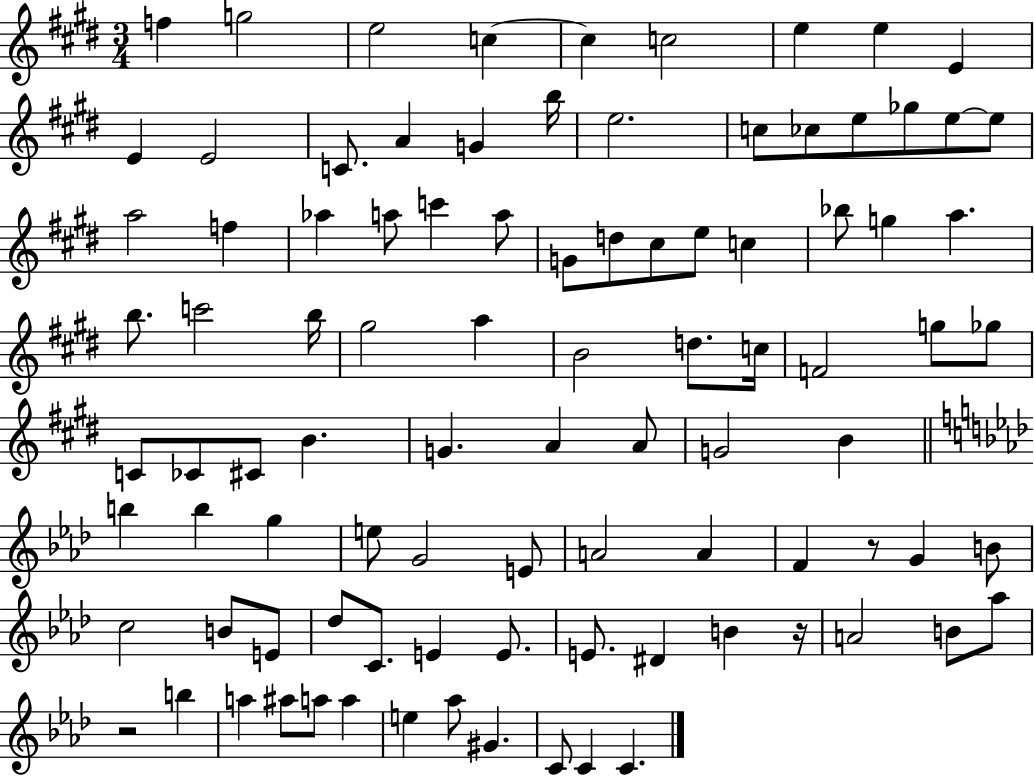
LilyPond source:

{
  \clef treble
  \numericTimeSignature
  \time 3/4
  \key e \major
  f''4 g''2 | e''2 c''4~ | c''4 c''2 | e''4 e''4 e'4 | \break e'4 e'2 | c'8. a'4 g'4 b''16 | e''2. | c''8 ces''8 e''8 ges''8 e''8~ e''8 | \break a''2 f''4 | aes''4 a''8 c'''4 a''8 | g'8 d''8 cis''8 e''8 c''4 | bes''8 g''4 a''4. | \break b''8. c'''2 b''16 | gis''2 a''4 | b'2 d''8. c''16 | f'2 g''8 ges''8 | \break c'8 ces'8 cis'8 b'4. | g'4. a'4 a'8 | g'2 b'4 | \bar "||" \break \key f \minor b''4 b''4 g''4 | e''8 g'2 e'8 | a'2 a'4 | f'4 r8 g'4 b'8 | \break c''2 b'8 e'8 | des''8 c'8. e'4 e'8. | e'8. dis'4 b'4 r16 | a'2 b'8 aes''8 | \break r2 b''4 | a''4 ais''8 a''8 a''4 | e''4 aes''8 gis'4. | c'8 c'4 c'4. | \break \bar "|."
}